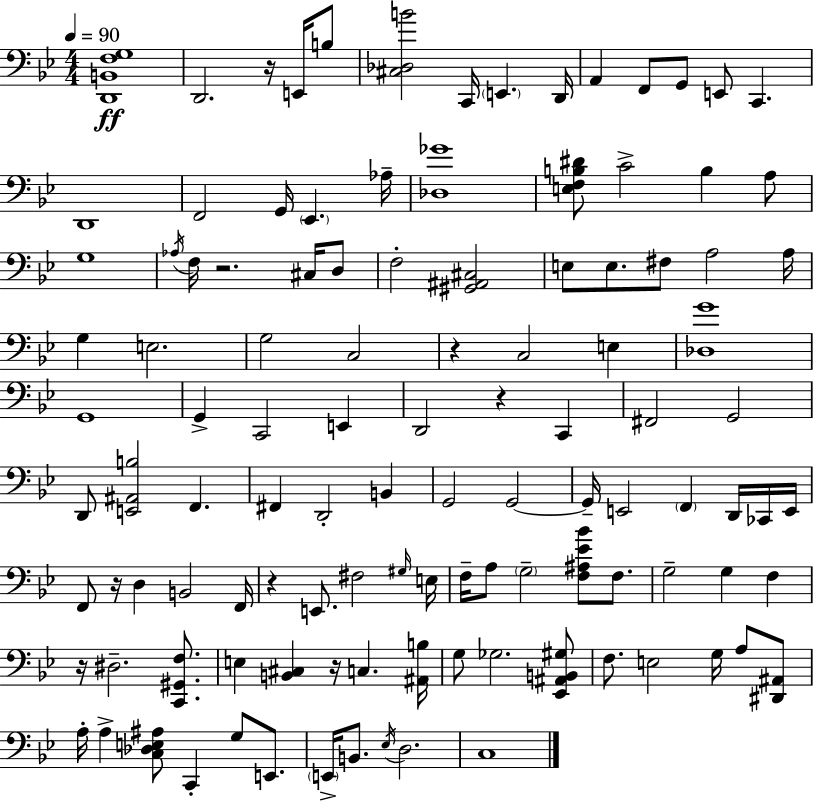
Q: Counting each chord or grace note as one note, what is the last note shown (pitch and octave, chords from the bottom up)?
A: C3